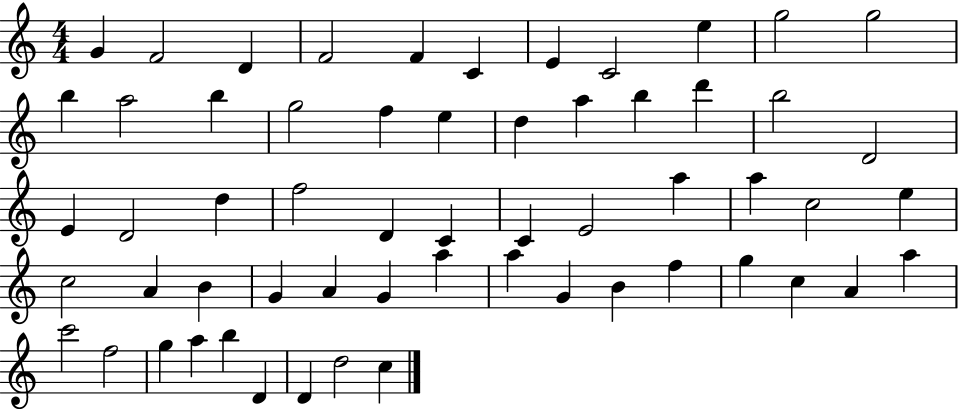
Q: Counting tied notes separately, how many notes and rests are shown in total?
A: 59